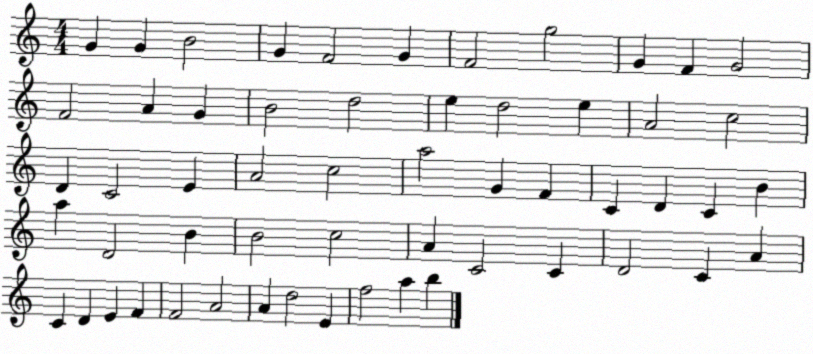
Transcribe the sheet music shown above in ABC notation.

X:1
T:
M:4/4
L:1/8
K:C
G2 G2 B4 | G2 F4 G2 | F4 g4 | G2 F2 G4 |
F4 A2 G2 | B4 d4 | e2 d4 e2 | A4 c4 |
D2 C4 E2 | A4 c4 | a4 G2 F2 | C2 D2 C2 B2 |
a2 D4 B2 | B4 c4 | A2 C4 C2 | D4 C2 A2 |
C2 D2 E2 F2 | F4 A4 | A2 d4 E2 | f4 a2 b2 |]